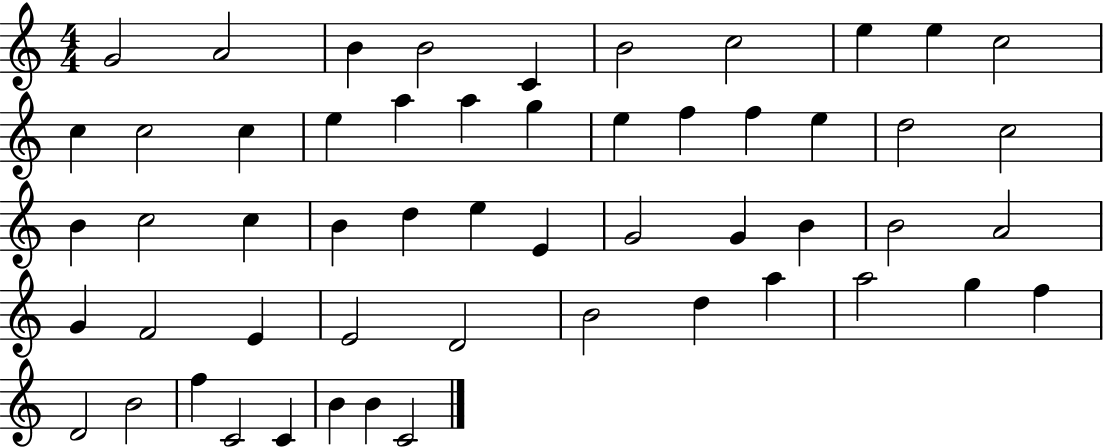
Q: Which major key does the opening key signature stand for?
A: C major